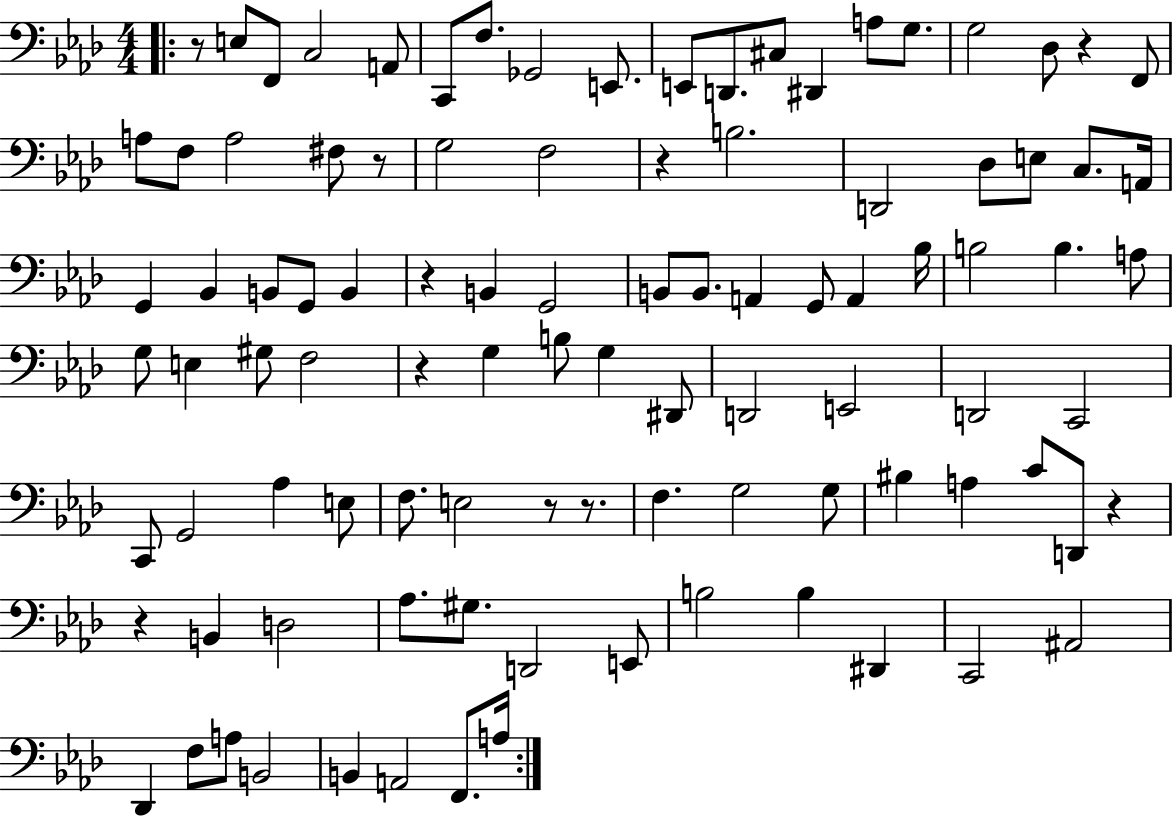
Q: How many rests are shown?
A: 10